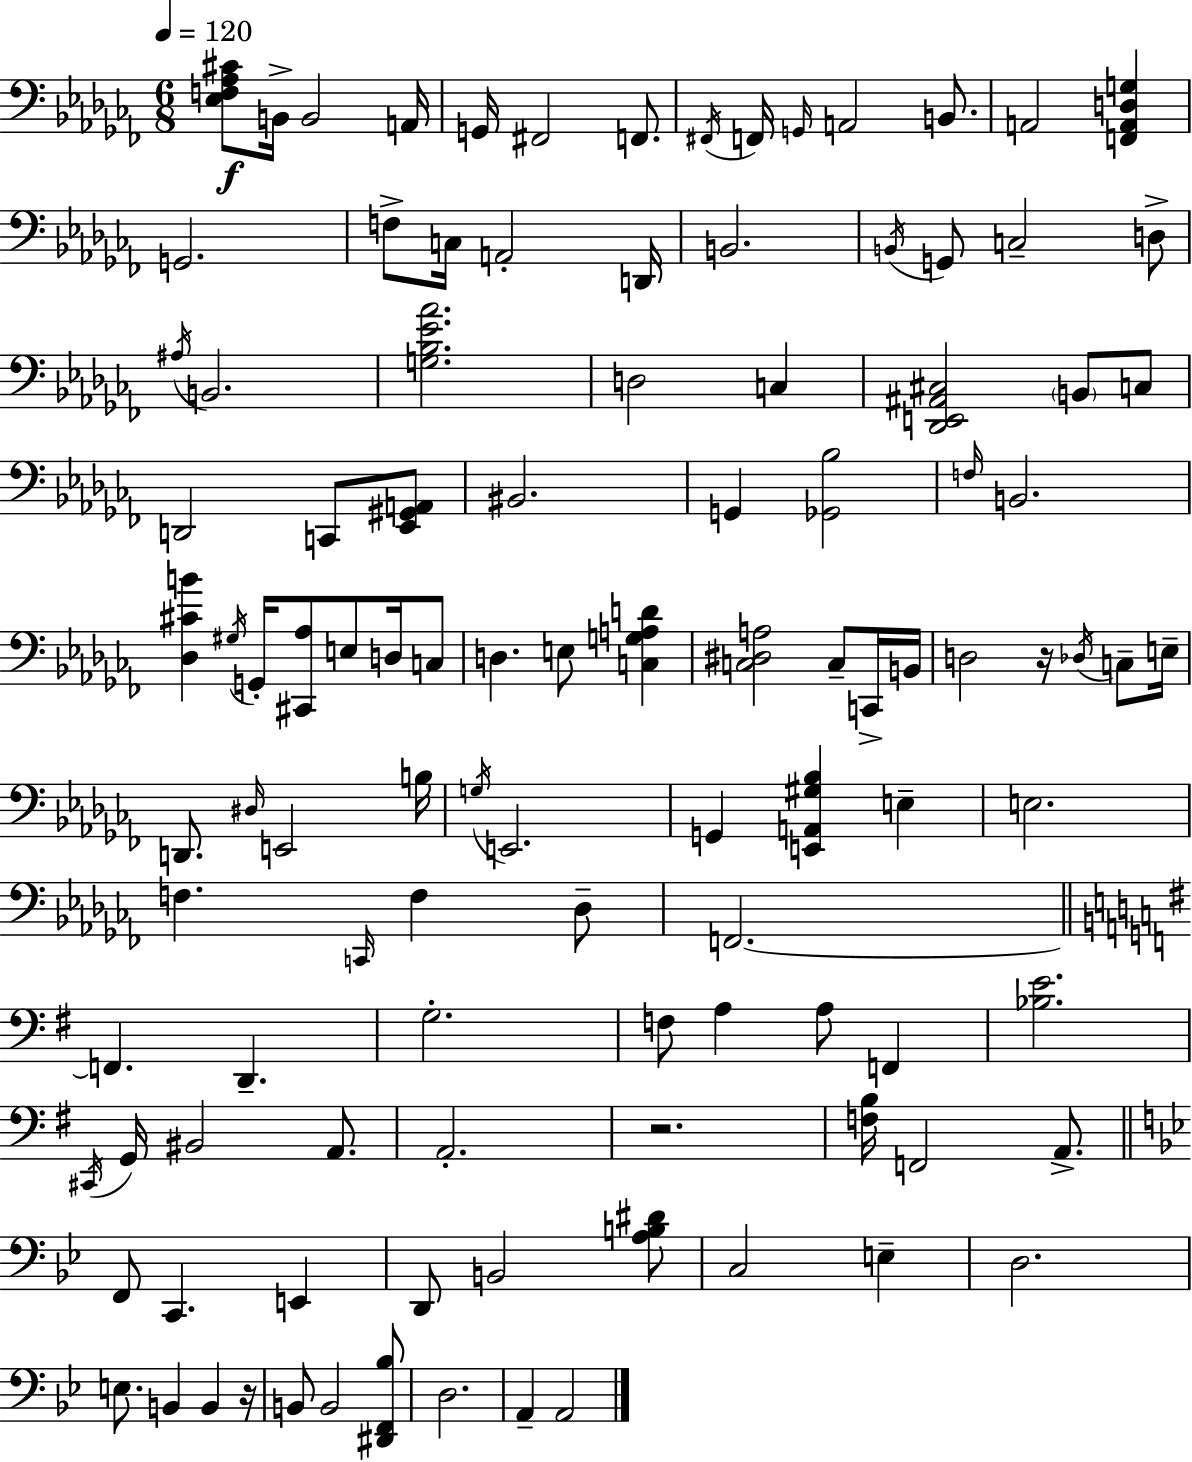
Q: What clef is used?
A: bass